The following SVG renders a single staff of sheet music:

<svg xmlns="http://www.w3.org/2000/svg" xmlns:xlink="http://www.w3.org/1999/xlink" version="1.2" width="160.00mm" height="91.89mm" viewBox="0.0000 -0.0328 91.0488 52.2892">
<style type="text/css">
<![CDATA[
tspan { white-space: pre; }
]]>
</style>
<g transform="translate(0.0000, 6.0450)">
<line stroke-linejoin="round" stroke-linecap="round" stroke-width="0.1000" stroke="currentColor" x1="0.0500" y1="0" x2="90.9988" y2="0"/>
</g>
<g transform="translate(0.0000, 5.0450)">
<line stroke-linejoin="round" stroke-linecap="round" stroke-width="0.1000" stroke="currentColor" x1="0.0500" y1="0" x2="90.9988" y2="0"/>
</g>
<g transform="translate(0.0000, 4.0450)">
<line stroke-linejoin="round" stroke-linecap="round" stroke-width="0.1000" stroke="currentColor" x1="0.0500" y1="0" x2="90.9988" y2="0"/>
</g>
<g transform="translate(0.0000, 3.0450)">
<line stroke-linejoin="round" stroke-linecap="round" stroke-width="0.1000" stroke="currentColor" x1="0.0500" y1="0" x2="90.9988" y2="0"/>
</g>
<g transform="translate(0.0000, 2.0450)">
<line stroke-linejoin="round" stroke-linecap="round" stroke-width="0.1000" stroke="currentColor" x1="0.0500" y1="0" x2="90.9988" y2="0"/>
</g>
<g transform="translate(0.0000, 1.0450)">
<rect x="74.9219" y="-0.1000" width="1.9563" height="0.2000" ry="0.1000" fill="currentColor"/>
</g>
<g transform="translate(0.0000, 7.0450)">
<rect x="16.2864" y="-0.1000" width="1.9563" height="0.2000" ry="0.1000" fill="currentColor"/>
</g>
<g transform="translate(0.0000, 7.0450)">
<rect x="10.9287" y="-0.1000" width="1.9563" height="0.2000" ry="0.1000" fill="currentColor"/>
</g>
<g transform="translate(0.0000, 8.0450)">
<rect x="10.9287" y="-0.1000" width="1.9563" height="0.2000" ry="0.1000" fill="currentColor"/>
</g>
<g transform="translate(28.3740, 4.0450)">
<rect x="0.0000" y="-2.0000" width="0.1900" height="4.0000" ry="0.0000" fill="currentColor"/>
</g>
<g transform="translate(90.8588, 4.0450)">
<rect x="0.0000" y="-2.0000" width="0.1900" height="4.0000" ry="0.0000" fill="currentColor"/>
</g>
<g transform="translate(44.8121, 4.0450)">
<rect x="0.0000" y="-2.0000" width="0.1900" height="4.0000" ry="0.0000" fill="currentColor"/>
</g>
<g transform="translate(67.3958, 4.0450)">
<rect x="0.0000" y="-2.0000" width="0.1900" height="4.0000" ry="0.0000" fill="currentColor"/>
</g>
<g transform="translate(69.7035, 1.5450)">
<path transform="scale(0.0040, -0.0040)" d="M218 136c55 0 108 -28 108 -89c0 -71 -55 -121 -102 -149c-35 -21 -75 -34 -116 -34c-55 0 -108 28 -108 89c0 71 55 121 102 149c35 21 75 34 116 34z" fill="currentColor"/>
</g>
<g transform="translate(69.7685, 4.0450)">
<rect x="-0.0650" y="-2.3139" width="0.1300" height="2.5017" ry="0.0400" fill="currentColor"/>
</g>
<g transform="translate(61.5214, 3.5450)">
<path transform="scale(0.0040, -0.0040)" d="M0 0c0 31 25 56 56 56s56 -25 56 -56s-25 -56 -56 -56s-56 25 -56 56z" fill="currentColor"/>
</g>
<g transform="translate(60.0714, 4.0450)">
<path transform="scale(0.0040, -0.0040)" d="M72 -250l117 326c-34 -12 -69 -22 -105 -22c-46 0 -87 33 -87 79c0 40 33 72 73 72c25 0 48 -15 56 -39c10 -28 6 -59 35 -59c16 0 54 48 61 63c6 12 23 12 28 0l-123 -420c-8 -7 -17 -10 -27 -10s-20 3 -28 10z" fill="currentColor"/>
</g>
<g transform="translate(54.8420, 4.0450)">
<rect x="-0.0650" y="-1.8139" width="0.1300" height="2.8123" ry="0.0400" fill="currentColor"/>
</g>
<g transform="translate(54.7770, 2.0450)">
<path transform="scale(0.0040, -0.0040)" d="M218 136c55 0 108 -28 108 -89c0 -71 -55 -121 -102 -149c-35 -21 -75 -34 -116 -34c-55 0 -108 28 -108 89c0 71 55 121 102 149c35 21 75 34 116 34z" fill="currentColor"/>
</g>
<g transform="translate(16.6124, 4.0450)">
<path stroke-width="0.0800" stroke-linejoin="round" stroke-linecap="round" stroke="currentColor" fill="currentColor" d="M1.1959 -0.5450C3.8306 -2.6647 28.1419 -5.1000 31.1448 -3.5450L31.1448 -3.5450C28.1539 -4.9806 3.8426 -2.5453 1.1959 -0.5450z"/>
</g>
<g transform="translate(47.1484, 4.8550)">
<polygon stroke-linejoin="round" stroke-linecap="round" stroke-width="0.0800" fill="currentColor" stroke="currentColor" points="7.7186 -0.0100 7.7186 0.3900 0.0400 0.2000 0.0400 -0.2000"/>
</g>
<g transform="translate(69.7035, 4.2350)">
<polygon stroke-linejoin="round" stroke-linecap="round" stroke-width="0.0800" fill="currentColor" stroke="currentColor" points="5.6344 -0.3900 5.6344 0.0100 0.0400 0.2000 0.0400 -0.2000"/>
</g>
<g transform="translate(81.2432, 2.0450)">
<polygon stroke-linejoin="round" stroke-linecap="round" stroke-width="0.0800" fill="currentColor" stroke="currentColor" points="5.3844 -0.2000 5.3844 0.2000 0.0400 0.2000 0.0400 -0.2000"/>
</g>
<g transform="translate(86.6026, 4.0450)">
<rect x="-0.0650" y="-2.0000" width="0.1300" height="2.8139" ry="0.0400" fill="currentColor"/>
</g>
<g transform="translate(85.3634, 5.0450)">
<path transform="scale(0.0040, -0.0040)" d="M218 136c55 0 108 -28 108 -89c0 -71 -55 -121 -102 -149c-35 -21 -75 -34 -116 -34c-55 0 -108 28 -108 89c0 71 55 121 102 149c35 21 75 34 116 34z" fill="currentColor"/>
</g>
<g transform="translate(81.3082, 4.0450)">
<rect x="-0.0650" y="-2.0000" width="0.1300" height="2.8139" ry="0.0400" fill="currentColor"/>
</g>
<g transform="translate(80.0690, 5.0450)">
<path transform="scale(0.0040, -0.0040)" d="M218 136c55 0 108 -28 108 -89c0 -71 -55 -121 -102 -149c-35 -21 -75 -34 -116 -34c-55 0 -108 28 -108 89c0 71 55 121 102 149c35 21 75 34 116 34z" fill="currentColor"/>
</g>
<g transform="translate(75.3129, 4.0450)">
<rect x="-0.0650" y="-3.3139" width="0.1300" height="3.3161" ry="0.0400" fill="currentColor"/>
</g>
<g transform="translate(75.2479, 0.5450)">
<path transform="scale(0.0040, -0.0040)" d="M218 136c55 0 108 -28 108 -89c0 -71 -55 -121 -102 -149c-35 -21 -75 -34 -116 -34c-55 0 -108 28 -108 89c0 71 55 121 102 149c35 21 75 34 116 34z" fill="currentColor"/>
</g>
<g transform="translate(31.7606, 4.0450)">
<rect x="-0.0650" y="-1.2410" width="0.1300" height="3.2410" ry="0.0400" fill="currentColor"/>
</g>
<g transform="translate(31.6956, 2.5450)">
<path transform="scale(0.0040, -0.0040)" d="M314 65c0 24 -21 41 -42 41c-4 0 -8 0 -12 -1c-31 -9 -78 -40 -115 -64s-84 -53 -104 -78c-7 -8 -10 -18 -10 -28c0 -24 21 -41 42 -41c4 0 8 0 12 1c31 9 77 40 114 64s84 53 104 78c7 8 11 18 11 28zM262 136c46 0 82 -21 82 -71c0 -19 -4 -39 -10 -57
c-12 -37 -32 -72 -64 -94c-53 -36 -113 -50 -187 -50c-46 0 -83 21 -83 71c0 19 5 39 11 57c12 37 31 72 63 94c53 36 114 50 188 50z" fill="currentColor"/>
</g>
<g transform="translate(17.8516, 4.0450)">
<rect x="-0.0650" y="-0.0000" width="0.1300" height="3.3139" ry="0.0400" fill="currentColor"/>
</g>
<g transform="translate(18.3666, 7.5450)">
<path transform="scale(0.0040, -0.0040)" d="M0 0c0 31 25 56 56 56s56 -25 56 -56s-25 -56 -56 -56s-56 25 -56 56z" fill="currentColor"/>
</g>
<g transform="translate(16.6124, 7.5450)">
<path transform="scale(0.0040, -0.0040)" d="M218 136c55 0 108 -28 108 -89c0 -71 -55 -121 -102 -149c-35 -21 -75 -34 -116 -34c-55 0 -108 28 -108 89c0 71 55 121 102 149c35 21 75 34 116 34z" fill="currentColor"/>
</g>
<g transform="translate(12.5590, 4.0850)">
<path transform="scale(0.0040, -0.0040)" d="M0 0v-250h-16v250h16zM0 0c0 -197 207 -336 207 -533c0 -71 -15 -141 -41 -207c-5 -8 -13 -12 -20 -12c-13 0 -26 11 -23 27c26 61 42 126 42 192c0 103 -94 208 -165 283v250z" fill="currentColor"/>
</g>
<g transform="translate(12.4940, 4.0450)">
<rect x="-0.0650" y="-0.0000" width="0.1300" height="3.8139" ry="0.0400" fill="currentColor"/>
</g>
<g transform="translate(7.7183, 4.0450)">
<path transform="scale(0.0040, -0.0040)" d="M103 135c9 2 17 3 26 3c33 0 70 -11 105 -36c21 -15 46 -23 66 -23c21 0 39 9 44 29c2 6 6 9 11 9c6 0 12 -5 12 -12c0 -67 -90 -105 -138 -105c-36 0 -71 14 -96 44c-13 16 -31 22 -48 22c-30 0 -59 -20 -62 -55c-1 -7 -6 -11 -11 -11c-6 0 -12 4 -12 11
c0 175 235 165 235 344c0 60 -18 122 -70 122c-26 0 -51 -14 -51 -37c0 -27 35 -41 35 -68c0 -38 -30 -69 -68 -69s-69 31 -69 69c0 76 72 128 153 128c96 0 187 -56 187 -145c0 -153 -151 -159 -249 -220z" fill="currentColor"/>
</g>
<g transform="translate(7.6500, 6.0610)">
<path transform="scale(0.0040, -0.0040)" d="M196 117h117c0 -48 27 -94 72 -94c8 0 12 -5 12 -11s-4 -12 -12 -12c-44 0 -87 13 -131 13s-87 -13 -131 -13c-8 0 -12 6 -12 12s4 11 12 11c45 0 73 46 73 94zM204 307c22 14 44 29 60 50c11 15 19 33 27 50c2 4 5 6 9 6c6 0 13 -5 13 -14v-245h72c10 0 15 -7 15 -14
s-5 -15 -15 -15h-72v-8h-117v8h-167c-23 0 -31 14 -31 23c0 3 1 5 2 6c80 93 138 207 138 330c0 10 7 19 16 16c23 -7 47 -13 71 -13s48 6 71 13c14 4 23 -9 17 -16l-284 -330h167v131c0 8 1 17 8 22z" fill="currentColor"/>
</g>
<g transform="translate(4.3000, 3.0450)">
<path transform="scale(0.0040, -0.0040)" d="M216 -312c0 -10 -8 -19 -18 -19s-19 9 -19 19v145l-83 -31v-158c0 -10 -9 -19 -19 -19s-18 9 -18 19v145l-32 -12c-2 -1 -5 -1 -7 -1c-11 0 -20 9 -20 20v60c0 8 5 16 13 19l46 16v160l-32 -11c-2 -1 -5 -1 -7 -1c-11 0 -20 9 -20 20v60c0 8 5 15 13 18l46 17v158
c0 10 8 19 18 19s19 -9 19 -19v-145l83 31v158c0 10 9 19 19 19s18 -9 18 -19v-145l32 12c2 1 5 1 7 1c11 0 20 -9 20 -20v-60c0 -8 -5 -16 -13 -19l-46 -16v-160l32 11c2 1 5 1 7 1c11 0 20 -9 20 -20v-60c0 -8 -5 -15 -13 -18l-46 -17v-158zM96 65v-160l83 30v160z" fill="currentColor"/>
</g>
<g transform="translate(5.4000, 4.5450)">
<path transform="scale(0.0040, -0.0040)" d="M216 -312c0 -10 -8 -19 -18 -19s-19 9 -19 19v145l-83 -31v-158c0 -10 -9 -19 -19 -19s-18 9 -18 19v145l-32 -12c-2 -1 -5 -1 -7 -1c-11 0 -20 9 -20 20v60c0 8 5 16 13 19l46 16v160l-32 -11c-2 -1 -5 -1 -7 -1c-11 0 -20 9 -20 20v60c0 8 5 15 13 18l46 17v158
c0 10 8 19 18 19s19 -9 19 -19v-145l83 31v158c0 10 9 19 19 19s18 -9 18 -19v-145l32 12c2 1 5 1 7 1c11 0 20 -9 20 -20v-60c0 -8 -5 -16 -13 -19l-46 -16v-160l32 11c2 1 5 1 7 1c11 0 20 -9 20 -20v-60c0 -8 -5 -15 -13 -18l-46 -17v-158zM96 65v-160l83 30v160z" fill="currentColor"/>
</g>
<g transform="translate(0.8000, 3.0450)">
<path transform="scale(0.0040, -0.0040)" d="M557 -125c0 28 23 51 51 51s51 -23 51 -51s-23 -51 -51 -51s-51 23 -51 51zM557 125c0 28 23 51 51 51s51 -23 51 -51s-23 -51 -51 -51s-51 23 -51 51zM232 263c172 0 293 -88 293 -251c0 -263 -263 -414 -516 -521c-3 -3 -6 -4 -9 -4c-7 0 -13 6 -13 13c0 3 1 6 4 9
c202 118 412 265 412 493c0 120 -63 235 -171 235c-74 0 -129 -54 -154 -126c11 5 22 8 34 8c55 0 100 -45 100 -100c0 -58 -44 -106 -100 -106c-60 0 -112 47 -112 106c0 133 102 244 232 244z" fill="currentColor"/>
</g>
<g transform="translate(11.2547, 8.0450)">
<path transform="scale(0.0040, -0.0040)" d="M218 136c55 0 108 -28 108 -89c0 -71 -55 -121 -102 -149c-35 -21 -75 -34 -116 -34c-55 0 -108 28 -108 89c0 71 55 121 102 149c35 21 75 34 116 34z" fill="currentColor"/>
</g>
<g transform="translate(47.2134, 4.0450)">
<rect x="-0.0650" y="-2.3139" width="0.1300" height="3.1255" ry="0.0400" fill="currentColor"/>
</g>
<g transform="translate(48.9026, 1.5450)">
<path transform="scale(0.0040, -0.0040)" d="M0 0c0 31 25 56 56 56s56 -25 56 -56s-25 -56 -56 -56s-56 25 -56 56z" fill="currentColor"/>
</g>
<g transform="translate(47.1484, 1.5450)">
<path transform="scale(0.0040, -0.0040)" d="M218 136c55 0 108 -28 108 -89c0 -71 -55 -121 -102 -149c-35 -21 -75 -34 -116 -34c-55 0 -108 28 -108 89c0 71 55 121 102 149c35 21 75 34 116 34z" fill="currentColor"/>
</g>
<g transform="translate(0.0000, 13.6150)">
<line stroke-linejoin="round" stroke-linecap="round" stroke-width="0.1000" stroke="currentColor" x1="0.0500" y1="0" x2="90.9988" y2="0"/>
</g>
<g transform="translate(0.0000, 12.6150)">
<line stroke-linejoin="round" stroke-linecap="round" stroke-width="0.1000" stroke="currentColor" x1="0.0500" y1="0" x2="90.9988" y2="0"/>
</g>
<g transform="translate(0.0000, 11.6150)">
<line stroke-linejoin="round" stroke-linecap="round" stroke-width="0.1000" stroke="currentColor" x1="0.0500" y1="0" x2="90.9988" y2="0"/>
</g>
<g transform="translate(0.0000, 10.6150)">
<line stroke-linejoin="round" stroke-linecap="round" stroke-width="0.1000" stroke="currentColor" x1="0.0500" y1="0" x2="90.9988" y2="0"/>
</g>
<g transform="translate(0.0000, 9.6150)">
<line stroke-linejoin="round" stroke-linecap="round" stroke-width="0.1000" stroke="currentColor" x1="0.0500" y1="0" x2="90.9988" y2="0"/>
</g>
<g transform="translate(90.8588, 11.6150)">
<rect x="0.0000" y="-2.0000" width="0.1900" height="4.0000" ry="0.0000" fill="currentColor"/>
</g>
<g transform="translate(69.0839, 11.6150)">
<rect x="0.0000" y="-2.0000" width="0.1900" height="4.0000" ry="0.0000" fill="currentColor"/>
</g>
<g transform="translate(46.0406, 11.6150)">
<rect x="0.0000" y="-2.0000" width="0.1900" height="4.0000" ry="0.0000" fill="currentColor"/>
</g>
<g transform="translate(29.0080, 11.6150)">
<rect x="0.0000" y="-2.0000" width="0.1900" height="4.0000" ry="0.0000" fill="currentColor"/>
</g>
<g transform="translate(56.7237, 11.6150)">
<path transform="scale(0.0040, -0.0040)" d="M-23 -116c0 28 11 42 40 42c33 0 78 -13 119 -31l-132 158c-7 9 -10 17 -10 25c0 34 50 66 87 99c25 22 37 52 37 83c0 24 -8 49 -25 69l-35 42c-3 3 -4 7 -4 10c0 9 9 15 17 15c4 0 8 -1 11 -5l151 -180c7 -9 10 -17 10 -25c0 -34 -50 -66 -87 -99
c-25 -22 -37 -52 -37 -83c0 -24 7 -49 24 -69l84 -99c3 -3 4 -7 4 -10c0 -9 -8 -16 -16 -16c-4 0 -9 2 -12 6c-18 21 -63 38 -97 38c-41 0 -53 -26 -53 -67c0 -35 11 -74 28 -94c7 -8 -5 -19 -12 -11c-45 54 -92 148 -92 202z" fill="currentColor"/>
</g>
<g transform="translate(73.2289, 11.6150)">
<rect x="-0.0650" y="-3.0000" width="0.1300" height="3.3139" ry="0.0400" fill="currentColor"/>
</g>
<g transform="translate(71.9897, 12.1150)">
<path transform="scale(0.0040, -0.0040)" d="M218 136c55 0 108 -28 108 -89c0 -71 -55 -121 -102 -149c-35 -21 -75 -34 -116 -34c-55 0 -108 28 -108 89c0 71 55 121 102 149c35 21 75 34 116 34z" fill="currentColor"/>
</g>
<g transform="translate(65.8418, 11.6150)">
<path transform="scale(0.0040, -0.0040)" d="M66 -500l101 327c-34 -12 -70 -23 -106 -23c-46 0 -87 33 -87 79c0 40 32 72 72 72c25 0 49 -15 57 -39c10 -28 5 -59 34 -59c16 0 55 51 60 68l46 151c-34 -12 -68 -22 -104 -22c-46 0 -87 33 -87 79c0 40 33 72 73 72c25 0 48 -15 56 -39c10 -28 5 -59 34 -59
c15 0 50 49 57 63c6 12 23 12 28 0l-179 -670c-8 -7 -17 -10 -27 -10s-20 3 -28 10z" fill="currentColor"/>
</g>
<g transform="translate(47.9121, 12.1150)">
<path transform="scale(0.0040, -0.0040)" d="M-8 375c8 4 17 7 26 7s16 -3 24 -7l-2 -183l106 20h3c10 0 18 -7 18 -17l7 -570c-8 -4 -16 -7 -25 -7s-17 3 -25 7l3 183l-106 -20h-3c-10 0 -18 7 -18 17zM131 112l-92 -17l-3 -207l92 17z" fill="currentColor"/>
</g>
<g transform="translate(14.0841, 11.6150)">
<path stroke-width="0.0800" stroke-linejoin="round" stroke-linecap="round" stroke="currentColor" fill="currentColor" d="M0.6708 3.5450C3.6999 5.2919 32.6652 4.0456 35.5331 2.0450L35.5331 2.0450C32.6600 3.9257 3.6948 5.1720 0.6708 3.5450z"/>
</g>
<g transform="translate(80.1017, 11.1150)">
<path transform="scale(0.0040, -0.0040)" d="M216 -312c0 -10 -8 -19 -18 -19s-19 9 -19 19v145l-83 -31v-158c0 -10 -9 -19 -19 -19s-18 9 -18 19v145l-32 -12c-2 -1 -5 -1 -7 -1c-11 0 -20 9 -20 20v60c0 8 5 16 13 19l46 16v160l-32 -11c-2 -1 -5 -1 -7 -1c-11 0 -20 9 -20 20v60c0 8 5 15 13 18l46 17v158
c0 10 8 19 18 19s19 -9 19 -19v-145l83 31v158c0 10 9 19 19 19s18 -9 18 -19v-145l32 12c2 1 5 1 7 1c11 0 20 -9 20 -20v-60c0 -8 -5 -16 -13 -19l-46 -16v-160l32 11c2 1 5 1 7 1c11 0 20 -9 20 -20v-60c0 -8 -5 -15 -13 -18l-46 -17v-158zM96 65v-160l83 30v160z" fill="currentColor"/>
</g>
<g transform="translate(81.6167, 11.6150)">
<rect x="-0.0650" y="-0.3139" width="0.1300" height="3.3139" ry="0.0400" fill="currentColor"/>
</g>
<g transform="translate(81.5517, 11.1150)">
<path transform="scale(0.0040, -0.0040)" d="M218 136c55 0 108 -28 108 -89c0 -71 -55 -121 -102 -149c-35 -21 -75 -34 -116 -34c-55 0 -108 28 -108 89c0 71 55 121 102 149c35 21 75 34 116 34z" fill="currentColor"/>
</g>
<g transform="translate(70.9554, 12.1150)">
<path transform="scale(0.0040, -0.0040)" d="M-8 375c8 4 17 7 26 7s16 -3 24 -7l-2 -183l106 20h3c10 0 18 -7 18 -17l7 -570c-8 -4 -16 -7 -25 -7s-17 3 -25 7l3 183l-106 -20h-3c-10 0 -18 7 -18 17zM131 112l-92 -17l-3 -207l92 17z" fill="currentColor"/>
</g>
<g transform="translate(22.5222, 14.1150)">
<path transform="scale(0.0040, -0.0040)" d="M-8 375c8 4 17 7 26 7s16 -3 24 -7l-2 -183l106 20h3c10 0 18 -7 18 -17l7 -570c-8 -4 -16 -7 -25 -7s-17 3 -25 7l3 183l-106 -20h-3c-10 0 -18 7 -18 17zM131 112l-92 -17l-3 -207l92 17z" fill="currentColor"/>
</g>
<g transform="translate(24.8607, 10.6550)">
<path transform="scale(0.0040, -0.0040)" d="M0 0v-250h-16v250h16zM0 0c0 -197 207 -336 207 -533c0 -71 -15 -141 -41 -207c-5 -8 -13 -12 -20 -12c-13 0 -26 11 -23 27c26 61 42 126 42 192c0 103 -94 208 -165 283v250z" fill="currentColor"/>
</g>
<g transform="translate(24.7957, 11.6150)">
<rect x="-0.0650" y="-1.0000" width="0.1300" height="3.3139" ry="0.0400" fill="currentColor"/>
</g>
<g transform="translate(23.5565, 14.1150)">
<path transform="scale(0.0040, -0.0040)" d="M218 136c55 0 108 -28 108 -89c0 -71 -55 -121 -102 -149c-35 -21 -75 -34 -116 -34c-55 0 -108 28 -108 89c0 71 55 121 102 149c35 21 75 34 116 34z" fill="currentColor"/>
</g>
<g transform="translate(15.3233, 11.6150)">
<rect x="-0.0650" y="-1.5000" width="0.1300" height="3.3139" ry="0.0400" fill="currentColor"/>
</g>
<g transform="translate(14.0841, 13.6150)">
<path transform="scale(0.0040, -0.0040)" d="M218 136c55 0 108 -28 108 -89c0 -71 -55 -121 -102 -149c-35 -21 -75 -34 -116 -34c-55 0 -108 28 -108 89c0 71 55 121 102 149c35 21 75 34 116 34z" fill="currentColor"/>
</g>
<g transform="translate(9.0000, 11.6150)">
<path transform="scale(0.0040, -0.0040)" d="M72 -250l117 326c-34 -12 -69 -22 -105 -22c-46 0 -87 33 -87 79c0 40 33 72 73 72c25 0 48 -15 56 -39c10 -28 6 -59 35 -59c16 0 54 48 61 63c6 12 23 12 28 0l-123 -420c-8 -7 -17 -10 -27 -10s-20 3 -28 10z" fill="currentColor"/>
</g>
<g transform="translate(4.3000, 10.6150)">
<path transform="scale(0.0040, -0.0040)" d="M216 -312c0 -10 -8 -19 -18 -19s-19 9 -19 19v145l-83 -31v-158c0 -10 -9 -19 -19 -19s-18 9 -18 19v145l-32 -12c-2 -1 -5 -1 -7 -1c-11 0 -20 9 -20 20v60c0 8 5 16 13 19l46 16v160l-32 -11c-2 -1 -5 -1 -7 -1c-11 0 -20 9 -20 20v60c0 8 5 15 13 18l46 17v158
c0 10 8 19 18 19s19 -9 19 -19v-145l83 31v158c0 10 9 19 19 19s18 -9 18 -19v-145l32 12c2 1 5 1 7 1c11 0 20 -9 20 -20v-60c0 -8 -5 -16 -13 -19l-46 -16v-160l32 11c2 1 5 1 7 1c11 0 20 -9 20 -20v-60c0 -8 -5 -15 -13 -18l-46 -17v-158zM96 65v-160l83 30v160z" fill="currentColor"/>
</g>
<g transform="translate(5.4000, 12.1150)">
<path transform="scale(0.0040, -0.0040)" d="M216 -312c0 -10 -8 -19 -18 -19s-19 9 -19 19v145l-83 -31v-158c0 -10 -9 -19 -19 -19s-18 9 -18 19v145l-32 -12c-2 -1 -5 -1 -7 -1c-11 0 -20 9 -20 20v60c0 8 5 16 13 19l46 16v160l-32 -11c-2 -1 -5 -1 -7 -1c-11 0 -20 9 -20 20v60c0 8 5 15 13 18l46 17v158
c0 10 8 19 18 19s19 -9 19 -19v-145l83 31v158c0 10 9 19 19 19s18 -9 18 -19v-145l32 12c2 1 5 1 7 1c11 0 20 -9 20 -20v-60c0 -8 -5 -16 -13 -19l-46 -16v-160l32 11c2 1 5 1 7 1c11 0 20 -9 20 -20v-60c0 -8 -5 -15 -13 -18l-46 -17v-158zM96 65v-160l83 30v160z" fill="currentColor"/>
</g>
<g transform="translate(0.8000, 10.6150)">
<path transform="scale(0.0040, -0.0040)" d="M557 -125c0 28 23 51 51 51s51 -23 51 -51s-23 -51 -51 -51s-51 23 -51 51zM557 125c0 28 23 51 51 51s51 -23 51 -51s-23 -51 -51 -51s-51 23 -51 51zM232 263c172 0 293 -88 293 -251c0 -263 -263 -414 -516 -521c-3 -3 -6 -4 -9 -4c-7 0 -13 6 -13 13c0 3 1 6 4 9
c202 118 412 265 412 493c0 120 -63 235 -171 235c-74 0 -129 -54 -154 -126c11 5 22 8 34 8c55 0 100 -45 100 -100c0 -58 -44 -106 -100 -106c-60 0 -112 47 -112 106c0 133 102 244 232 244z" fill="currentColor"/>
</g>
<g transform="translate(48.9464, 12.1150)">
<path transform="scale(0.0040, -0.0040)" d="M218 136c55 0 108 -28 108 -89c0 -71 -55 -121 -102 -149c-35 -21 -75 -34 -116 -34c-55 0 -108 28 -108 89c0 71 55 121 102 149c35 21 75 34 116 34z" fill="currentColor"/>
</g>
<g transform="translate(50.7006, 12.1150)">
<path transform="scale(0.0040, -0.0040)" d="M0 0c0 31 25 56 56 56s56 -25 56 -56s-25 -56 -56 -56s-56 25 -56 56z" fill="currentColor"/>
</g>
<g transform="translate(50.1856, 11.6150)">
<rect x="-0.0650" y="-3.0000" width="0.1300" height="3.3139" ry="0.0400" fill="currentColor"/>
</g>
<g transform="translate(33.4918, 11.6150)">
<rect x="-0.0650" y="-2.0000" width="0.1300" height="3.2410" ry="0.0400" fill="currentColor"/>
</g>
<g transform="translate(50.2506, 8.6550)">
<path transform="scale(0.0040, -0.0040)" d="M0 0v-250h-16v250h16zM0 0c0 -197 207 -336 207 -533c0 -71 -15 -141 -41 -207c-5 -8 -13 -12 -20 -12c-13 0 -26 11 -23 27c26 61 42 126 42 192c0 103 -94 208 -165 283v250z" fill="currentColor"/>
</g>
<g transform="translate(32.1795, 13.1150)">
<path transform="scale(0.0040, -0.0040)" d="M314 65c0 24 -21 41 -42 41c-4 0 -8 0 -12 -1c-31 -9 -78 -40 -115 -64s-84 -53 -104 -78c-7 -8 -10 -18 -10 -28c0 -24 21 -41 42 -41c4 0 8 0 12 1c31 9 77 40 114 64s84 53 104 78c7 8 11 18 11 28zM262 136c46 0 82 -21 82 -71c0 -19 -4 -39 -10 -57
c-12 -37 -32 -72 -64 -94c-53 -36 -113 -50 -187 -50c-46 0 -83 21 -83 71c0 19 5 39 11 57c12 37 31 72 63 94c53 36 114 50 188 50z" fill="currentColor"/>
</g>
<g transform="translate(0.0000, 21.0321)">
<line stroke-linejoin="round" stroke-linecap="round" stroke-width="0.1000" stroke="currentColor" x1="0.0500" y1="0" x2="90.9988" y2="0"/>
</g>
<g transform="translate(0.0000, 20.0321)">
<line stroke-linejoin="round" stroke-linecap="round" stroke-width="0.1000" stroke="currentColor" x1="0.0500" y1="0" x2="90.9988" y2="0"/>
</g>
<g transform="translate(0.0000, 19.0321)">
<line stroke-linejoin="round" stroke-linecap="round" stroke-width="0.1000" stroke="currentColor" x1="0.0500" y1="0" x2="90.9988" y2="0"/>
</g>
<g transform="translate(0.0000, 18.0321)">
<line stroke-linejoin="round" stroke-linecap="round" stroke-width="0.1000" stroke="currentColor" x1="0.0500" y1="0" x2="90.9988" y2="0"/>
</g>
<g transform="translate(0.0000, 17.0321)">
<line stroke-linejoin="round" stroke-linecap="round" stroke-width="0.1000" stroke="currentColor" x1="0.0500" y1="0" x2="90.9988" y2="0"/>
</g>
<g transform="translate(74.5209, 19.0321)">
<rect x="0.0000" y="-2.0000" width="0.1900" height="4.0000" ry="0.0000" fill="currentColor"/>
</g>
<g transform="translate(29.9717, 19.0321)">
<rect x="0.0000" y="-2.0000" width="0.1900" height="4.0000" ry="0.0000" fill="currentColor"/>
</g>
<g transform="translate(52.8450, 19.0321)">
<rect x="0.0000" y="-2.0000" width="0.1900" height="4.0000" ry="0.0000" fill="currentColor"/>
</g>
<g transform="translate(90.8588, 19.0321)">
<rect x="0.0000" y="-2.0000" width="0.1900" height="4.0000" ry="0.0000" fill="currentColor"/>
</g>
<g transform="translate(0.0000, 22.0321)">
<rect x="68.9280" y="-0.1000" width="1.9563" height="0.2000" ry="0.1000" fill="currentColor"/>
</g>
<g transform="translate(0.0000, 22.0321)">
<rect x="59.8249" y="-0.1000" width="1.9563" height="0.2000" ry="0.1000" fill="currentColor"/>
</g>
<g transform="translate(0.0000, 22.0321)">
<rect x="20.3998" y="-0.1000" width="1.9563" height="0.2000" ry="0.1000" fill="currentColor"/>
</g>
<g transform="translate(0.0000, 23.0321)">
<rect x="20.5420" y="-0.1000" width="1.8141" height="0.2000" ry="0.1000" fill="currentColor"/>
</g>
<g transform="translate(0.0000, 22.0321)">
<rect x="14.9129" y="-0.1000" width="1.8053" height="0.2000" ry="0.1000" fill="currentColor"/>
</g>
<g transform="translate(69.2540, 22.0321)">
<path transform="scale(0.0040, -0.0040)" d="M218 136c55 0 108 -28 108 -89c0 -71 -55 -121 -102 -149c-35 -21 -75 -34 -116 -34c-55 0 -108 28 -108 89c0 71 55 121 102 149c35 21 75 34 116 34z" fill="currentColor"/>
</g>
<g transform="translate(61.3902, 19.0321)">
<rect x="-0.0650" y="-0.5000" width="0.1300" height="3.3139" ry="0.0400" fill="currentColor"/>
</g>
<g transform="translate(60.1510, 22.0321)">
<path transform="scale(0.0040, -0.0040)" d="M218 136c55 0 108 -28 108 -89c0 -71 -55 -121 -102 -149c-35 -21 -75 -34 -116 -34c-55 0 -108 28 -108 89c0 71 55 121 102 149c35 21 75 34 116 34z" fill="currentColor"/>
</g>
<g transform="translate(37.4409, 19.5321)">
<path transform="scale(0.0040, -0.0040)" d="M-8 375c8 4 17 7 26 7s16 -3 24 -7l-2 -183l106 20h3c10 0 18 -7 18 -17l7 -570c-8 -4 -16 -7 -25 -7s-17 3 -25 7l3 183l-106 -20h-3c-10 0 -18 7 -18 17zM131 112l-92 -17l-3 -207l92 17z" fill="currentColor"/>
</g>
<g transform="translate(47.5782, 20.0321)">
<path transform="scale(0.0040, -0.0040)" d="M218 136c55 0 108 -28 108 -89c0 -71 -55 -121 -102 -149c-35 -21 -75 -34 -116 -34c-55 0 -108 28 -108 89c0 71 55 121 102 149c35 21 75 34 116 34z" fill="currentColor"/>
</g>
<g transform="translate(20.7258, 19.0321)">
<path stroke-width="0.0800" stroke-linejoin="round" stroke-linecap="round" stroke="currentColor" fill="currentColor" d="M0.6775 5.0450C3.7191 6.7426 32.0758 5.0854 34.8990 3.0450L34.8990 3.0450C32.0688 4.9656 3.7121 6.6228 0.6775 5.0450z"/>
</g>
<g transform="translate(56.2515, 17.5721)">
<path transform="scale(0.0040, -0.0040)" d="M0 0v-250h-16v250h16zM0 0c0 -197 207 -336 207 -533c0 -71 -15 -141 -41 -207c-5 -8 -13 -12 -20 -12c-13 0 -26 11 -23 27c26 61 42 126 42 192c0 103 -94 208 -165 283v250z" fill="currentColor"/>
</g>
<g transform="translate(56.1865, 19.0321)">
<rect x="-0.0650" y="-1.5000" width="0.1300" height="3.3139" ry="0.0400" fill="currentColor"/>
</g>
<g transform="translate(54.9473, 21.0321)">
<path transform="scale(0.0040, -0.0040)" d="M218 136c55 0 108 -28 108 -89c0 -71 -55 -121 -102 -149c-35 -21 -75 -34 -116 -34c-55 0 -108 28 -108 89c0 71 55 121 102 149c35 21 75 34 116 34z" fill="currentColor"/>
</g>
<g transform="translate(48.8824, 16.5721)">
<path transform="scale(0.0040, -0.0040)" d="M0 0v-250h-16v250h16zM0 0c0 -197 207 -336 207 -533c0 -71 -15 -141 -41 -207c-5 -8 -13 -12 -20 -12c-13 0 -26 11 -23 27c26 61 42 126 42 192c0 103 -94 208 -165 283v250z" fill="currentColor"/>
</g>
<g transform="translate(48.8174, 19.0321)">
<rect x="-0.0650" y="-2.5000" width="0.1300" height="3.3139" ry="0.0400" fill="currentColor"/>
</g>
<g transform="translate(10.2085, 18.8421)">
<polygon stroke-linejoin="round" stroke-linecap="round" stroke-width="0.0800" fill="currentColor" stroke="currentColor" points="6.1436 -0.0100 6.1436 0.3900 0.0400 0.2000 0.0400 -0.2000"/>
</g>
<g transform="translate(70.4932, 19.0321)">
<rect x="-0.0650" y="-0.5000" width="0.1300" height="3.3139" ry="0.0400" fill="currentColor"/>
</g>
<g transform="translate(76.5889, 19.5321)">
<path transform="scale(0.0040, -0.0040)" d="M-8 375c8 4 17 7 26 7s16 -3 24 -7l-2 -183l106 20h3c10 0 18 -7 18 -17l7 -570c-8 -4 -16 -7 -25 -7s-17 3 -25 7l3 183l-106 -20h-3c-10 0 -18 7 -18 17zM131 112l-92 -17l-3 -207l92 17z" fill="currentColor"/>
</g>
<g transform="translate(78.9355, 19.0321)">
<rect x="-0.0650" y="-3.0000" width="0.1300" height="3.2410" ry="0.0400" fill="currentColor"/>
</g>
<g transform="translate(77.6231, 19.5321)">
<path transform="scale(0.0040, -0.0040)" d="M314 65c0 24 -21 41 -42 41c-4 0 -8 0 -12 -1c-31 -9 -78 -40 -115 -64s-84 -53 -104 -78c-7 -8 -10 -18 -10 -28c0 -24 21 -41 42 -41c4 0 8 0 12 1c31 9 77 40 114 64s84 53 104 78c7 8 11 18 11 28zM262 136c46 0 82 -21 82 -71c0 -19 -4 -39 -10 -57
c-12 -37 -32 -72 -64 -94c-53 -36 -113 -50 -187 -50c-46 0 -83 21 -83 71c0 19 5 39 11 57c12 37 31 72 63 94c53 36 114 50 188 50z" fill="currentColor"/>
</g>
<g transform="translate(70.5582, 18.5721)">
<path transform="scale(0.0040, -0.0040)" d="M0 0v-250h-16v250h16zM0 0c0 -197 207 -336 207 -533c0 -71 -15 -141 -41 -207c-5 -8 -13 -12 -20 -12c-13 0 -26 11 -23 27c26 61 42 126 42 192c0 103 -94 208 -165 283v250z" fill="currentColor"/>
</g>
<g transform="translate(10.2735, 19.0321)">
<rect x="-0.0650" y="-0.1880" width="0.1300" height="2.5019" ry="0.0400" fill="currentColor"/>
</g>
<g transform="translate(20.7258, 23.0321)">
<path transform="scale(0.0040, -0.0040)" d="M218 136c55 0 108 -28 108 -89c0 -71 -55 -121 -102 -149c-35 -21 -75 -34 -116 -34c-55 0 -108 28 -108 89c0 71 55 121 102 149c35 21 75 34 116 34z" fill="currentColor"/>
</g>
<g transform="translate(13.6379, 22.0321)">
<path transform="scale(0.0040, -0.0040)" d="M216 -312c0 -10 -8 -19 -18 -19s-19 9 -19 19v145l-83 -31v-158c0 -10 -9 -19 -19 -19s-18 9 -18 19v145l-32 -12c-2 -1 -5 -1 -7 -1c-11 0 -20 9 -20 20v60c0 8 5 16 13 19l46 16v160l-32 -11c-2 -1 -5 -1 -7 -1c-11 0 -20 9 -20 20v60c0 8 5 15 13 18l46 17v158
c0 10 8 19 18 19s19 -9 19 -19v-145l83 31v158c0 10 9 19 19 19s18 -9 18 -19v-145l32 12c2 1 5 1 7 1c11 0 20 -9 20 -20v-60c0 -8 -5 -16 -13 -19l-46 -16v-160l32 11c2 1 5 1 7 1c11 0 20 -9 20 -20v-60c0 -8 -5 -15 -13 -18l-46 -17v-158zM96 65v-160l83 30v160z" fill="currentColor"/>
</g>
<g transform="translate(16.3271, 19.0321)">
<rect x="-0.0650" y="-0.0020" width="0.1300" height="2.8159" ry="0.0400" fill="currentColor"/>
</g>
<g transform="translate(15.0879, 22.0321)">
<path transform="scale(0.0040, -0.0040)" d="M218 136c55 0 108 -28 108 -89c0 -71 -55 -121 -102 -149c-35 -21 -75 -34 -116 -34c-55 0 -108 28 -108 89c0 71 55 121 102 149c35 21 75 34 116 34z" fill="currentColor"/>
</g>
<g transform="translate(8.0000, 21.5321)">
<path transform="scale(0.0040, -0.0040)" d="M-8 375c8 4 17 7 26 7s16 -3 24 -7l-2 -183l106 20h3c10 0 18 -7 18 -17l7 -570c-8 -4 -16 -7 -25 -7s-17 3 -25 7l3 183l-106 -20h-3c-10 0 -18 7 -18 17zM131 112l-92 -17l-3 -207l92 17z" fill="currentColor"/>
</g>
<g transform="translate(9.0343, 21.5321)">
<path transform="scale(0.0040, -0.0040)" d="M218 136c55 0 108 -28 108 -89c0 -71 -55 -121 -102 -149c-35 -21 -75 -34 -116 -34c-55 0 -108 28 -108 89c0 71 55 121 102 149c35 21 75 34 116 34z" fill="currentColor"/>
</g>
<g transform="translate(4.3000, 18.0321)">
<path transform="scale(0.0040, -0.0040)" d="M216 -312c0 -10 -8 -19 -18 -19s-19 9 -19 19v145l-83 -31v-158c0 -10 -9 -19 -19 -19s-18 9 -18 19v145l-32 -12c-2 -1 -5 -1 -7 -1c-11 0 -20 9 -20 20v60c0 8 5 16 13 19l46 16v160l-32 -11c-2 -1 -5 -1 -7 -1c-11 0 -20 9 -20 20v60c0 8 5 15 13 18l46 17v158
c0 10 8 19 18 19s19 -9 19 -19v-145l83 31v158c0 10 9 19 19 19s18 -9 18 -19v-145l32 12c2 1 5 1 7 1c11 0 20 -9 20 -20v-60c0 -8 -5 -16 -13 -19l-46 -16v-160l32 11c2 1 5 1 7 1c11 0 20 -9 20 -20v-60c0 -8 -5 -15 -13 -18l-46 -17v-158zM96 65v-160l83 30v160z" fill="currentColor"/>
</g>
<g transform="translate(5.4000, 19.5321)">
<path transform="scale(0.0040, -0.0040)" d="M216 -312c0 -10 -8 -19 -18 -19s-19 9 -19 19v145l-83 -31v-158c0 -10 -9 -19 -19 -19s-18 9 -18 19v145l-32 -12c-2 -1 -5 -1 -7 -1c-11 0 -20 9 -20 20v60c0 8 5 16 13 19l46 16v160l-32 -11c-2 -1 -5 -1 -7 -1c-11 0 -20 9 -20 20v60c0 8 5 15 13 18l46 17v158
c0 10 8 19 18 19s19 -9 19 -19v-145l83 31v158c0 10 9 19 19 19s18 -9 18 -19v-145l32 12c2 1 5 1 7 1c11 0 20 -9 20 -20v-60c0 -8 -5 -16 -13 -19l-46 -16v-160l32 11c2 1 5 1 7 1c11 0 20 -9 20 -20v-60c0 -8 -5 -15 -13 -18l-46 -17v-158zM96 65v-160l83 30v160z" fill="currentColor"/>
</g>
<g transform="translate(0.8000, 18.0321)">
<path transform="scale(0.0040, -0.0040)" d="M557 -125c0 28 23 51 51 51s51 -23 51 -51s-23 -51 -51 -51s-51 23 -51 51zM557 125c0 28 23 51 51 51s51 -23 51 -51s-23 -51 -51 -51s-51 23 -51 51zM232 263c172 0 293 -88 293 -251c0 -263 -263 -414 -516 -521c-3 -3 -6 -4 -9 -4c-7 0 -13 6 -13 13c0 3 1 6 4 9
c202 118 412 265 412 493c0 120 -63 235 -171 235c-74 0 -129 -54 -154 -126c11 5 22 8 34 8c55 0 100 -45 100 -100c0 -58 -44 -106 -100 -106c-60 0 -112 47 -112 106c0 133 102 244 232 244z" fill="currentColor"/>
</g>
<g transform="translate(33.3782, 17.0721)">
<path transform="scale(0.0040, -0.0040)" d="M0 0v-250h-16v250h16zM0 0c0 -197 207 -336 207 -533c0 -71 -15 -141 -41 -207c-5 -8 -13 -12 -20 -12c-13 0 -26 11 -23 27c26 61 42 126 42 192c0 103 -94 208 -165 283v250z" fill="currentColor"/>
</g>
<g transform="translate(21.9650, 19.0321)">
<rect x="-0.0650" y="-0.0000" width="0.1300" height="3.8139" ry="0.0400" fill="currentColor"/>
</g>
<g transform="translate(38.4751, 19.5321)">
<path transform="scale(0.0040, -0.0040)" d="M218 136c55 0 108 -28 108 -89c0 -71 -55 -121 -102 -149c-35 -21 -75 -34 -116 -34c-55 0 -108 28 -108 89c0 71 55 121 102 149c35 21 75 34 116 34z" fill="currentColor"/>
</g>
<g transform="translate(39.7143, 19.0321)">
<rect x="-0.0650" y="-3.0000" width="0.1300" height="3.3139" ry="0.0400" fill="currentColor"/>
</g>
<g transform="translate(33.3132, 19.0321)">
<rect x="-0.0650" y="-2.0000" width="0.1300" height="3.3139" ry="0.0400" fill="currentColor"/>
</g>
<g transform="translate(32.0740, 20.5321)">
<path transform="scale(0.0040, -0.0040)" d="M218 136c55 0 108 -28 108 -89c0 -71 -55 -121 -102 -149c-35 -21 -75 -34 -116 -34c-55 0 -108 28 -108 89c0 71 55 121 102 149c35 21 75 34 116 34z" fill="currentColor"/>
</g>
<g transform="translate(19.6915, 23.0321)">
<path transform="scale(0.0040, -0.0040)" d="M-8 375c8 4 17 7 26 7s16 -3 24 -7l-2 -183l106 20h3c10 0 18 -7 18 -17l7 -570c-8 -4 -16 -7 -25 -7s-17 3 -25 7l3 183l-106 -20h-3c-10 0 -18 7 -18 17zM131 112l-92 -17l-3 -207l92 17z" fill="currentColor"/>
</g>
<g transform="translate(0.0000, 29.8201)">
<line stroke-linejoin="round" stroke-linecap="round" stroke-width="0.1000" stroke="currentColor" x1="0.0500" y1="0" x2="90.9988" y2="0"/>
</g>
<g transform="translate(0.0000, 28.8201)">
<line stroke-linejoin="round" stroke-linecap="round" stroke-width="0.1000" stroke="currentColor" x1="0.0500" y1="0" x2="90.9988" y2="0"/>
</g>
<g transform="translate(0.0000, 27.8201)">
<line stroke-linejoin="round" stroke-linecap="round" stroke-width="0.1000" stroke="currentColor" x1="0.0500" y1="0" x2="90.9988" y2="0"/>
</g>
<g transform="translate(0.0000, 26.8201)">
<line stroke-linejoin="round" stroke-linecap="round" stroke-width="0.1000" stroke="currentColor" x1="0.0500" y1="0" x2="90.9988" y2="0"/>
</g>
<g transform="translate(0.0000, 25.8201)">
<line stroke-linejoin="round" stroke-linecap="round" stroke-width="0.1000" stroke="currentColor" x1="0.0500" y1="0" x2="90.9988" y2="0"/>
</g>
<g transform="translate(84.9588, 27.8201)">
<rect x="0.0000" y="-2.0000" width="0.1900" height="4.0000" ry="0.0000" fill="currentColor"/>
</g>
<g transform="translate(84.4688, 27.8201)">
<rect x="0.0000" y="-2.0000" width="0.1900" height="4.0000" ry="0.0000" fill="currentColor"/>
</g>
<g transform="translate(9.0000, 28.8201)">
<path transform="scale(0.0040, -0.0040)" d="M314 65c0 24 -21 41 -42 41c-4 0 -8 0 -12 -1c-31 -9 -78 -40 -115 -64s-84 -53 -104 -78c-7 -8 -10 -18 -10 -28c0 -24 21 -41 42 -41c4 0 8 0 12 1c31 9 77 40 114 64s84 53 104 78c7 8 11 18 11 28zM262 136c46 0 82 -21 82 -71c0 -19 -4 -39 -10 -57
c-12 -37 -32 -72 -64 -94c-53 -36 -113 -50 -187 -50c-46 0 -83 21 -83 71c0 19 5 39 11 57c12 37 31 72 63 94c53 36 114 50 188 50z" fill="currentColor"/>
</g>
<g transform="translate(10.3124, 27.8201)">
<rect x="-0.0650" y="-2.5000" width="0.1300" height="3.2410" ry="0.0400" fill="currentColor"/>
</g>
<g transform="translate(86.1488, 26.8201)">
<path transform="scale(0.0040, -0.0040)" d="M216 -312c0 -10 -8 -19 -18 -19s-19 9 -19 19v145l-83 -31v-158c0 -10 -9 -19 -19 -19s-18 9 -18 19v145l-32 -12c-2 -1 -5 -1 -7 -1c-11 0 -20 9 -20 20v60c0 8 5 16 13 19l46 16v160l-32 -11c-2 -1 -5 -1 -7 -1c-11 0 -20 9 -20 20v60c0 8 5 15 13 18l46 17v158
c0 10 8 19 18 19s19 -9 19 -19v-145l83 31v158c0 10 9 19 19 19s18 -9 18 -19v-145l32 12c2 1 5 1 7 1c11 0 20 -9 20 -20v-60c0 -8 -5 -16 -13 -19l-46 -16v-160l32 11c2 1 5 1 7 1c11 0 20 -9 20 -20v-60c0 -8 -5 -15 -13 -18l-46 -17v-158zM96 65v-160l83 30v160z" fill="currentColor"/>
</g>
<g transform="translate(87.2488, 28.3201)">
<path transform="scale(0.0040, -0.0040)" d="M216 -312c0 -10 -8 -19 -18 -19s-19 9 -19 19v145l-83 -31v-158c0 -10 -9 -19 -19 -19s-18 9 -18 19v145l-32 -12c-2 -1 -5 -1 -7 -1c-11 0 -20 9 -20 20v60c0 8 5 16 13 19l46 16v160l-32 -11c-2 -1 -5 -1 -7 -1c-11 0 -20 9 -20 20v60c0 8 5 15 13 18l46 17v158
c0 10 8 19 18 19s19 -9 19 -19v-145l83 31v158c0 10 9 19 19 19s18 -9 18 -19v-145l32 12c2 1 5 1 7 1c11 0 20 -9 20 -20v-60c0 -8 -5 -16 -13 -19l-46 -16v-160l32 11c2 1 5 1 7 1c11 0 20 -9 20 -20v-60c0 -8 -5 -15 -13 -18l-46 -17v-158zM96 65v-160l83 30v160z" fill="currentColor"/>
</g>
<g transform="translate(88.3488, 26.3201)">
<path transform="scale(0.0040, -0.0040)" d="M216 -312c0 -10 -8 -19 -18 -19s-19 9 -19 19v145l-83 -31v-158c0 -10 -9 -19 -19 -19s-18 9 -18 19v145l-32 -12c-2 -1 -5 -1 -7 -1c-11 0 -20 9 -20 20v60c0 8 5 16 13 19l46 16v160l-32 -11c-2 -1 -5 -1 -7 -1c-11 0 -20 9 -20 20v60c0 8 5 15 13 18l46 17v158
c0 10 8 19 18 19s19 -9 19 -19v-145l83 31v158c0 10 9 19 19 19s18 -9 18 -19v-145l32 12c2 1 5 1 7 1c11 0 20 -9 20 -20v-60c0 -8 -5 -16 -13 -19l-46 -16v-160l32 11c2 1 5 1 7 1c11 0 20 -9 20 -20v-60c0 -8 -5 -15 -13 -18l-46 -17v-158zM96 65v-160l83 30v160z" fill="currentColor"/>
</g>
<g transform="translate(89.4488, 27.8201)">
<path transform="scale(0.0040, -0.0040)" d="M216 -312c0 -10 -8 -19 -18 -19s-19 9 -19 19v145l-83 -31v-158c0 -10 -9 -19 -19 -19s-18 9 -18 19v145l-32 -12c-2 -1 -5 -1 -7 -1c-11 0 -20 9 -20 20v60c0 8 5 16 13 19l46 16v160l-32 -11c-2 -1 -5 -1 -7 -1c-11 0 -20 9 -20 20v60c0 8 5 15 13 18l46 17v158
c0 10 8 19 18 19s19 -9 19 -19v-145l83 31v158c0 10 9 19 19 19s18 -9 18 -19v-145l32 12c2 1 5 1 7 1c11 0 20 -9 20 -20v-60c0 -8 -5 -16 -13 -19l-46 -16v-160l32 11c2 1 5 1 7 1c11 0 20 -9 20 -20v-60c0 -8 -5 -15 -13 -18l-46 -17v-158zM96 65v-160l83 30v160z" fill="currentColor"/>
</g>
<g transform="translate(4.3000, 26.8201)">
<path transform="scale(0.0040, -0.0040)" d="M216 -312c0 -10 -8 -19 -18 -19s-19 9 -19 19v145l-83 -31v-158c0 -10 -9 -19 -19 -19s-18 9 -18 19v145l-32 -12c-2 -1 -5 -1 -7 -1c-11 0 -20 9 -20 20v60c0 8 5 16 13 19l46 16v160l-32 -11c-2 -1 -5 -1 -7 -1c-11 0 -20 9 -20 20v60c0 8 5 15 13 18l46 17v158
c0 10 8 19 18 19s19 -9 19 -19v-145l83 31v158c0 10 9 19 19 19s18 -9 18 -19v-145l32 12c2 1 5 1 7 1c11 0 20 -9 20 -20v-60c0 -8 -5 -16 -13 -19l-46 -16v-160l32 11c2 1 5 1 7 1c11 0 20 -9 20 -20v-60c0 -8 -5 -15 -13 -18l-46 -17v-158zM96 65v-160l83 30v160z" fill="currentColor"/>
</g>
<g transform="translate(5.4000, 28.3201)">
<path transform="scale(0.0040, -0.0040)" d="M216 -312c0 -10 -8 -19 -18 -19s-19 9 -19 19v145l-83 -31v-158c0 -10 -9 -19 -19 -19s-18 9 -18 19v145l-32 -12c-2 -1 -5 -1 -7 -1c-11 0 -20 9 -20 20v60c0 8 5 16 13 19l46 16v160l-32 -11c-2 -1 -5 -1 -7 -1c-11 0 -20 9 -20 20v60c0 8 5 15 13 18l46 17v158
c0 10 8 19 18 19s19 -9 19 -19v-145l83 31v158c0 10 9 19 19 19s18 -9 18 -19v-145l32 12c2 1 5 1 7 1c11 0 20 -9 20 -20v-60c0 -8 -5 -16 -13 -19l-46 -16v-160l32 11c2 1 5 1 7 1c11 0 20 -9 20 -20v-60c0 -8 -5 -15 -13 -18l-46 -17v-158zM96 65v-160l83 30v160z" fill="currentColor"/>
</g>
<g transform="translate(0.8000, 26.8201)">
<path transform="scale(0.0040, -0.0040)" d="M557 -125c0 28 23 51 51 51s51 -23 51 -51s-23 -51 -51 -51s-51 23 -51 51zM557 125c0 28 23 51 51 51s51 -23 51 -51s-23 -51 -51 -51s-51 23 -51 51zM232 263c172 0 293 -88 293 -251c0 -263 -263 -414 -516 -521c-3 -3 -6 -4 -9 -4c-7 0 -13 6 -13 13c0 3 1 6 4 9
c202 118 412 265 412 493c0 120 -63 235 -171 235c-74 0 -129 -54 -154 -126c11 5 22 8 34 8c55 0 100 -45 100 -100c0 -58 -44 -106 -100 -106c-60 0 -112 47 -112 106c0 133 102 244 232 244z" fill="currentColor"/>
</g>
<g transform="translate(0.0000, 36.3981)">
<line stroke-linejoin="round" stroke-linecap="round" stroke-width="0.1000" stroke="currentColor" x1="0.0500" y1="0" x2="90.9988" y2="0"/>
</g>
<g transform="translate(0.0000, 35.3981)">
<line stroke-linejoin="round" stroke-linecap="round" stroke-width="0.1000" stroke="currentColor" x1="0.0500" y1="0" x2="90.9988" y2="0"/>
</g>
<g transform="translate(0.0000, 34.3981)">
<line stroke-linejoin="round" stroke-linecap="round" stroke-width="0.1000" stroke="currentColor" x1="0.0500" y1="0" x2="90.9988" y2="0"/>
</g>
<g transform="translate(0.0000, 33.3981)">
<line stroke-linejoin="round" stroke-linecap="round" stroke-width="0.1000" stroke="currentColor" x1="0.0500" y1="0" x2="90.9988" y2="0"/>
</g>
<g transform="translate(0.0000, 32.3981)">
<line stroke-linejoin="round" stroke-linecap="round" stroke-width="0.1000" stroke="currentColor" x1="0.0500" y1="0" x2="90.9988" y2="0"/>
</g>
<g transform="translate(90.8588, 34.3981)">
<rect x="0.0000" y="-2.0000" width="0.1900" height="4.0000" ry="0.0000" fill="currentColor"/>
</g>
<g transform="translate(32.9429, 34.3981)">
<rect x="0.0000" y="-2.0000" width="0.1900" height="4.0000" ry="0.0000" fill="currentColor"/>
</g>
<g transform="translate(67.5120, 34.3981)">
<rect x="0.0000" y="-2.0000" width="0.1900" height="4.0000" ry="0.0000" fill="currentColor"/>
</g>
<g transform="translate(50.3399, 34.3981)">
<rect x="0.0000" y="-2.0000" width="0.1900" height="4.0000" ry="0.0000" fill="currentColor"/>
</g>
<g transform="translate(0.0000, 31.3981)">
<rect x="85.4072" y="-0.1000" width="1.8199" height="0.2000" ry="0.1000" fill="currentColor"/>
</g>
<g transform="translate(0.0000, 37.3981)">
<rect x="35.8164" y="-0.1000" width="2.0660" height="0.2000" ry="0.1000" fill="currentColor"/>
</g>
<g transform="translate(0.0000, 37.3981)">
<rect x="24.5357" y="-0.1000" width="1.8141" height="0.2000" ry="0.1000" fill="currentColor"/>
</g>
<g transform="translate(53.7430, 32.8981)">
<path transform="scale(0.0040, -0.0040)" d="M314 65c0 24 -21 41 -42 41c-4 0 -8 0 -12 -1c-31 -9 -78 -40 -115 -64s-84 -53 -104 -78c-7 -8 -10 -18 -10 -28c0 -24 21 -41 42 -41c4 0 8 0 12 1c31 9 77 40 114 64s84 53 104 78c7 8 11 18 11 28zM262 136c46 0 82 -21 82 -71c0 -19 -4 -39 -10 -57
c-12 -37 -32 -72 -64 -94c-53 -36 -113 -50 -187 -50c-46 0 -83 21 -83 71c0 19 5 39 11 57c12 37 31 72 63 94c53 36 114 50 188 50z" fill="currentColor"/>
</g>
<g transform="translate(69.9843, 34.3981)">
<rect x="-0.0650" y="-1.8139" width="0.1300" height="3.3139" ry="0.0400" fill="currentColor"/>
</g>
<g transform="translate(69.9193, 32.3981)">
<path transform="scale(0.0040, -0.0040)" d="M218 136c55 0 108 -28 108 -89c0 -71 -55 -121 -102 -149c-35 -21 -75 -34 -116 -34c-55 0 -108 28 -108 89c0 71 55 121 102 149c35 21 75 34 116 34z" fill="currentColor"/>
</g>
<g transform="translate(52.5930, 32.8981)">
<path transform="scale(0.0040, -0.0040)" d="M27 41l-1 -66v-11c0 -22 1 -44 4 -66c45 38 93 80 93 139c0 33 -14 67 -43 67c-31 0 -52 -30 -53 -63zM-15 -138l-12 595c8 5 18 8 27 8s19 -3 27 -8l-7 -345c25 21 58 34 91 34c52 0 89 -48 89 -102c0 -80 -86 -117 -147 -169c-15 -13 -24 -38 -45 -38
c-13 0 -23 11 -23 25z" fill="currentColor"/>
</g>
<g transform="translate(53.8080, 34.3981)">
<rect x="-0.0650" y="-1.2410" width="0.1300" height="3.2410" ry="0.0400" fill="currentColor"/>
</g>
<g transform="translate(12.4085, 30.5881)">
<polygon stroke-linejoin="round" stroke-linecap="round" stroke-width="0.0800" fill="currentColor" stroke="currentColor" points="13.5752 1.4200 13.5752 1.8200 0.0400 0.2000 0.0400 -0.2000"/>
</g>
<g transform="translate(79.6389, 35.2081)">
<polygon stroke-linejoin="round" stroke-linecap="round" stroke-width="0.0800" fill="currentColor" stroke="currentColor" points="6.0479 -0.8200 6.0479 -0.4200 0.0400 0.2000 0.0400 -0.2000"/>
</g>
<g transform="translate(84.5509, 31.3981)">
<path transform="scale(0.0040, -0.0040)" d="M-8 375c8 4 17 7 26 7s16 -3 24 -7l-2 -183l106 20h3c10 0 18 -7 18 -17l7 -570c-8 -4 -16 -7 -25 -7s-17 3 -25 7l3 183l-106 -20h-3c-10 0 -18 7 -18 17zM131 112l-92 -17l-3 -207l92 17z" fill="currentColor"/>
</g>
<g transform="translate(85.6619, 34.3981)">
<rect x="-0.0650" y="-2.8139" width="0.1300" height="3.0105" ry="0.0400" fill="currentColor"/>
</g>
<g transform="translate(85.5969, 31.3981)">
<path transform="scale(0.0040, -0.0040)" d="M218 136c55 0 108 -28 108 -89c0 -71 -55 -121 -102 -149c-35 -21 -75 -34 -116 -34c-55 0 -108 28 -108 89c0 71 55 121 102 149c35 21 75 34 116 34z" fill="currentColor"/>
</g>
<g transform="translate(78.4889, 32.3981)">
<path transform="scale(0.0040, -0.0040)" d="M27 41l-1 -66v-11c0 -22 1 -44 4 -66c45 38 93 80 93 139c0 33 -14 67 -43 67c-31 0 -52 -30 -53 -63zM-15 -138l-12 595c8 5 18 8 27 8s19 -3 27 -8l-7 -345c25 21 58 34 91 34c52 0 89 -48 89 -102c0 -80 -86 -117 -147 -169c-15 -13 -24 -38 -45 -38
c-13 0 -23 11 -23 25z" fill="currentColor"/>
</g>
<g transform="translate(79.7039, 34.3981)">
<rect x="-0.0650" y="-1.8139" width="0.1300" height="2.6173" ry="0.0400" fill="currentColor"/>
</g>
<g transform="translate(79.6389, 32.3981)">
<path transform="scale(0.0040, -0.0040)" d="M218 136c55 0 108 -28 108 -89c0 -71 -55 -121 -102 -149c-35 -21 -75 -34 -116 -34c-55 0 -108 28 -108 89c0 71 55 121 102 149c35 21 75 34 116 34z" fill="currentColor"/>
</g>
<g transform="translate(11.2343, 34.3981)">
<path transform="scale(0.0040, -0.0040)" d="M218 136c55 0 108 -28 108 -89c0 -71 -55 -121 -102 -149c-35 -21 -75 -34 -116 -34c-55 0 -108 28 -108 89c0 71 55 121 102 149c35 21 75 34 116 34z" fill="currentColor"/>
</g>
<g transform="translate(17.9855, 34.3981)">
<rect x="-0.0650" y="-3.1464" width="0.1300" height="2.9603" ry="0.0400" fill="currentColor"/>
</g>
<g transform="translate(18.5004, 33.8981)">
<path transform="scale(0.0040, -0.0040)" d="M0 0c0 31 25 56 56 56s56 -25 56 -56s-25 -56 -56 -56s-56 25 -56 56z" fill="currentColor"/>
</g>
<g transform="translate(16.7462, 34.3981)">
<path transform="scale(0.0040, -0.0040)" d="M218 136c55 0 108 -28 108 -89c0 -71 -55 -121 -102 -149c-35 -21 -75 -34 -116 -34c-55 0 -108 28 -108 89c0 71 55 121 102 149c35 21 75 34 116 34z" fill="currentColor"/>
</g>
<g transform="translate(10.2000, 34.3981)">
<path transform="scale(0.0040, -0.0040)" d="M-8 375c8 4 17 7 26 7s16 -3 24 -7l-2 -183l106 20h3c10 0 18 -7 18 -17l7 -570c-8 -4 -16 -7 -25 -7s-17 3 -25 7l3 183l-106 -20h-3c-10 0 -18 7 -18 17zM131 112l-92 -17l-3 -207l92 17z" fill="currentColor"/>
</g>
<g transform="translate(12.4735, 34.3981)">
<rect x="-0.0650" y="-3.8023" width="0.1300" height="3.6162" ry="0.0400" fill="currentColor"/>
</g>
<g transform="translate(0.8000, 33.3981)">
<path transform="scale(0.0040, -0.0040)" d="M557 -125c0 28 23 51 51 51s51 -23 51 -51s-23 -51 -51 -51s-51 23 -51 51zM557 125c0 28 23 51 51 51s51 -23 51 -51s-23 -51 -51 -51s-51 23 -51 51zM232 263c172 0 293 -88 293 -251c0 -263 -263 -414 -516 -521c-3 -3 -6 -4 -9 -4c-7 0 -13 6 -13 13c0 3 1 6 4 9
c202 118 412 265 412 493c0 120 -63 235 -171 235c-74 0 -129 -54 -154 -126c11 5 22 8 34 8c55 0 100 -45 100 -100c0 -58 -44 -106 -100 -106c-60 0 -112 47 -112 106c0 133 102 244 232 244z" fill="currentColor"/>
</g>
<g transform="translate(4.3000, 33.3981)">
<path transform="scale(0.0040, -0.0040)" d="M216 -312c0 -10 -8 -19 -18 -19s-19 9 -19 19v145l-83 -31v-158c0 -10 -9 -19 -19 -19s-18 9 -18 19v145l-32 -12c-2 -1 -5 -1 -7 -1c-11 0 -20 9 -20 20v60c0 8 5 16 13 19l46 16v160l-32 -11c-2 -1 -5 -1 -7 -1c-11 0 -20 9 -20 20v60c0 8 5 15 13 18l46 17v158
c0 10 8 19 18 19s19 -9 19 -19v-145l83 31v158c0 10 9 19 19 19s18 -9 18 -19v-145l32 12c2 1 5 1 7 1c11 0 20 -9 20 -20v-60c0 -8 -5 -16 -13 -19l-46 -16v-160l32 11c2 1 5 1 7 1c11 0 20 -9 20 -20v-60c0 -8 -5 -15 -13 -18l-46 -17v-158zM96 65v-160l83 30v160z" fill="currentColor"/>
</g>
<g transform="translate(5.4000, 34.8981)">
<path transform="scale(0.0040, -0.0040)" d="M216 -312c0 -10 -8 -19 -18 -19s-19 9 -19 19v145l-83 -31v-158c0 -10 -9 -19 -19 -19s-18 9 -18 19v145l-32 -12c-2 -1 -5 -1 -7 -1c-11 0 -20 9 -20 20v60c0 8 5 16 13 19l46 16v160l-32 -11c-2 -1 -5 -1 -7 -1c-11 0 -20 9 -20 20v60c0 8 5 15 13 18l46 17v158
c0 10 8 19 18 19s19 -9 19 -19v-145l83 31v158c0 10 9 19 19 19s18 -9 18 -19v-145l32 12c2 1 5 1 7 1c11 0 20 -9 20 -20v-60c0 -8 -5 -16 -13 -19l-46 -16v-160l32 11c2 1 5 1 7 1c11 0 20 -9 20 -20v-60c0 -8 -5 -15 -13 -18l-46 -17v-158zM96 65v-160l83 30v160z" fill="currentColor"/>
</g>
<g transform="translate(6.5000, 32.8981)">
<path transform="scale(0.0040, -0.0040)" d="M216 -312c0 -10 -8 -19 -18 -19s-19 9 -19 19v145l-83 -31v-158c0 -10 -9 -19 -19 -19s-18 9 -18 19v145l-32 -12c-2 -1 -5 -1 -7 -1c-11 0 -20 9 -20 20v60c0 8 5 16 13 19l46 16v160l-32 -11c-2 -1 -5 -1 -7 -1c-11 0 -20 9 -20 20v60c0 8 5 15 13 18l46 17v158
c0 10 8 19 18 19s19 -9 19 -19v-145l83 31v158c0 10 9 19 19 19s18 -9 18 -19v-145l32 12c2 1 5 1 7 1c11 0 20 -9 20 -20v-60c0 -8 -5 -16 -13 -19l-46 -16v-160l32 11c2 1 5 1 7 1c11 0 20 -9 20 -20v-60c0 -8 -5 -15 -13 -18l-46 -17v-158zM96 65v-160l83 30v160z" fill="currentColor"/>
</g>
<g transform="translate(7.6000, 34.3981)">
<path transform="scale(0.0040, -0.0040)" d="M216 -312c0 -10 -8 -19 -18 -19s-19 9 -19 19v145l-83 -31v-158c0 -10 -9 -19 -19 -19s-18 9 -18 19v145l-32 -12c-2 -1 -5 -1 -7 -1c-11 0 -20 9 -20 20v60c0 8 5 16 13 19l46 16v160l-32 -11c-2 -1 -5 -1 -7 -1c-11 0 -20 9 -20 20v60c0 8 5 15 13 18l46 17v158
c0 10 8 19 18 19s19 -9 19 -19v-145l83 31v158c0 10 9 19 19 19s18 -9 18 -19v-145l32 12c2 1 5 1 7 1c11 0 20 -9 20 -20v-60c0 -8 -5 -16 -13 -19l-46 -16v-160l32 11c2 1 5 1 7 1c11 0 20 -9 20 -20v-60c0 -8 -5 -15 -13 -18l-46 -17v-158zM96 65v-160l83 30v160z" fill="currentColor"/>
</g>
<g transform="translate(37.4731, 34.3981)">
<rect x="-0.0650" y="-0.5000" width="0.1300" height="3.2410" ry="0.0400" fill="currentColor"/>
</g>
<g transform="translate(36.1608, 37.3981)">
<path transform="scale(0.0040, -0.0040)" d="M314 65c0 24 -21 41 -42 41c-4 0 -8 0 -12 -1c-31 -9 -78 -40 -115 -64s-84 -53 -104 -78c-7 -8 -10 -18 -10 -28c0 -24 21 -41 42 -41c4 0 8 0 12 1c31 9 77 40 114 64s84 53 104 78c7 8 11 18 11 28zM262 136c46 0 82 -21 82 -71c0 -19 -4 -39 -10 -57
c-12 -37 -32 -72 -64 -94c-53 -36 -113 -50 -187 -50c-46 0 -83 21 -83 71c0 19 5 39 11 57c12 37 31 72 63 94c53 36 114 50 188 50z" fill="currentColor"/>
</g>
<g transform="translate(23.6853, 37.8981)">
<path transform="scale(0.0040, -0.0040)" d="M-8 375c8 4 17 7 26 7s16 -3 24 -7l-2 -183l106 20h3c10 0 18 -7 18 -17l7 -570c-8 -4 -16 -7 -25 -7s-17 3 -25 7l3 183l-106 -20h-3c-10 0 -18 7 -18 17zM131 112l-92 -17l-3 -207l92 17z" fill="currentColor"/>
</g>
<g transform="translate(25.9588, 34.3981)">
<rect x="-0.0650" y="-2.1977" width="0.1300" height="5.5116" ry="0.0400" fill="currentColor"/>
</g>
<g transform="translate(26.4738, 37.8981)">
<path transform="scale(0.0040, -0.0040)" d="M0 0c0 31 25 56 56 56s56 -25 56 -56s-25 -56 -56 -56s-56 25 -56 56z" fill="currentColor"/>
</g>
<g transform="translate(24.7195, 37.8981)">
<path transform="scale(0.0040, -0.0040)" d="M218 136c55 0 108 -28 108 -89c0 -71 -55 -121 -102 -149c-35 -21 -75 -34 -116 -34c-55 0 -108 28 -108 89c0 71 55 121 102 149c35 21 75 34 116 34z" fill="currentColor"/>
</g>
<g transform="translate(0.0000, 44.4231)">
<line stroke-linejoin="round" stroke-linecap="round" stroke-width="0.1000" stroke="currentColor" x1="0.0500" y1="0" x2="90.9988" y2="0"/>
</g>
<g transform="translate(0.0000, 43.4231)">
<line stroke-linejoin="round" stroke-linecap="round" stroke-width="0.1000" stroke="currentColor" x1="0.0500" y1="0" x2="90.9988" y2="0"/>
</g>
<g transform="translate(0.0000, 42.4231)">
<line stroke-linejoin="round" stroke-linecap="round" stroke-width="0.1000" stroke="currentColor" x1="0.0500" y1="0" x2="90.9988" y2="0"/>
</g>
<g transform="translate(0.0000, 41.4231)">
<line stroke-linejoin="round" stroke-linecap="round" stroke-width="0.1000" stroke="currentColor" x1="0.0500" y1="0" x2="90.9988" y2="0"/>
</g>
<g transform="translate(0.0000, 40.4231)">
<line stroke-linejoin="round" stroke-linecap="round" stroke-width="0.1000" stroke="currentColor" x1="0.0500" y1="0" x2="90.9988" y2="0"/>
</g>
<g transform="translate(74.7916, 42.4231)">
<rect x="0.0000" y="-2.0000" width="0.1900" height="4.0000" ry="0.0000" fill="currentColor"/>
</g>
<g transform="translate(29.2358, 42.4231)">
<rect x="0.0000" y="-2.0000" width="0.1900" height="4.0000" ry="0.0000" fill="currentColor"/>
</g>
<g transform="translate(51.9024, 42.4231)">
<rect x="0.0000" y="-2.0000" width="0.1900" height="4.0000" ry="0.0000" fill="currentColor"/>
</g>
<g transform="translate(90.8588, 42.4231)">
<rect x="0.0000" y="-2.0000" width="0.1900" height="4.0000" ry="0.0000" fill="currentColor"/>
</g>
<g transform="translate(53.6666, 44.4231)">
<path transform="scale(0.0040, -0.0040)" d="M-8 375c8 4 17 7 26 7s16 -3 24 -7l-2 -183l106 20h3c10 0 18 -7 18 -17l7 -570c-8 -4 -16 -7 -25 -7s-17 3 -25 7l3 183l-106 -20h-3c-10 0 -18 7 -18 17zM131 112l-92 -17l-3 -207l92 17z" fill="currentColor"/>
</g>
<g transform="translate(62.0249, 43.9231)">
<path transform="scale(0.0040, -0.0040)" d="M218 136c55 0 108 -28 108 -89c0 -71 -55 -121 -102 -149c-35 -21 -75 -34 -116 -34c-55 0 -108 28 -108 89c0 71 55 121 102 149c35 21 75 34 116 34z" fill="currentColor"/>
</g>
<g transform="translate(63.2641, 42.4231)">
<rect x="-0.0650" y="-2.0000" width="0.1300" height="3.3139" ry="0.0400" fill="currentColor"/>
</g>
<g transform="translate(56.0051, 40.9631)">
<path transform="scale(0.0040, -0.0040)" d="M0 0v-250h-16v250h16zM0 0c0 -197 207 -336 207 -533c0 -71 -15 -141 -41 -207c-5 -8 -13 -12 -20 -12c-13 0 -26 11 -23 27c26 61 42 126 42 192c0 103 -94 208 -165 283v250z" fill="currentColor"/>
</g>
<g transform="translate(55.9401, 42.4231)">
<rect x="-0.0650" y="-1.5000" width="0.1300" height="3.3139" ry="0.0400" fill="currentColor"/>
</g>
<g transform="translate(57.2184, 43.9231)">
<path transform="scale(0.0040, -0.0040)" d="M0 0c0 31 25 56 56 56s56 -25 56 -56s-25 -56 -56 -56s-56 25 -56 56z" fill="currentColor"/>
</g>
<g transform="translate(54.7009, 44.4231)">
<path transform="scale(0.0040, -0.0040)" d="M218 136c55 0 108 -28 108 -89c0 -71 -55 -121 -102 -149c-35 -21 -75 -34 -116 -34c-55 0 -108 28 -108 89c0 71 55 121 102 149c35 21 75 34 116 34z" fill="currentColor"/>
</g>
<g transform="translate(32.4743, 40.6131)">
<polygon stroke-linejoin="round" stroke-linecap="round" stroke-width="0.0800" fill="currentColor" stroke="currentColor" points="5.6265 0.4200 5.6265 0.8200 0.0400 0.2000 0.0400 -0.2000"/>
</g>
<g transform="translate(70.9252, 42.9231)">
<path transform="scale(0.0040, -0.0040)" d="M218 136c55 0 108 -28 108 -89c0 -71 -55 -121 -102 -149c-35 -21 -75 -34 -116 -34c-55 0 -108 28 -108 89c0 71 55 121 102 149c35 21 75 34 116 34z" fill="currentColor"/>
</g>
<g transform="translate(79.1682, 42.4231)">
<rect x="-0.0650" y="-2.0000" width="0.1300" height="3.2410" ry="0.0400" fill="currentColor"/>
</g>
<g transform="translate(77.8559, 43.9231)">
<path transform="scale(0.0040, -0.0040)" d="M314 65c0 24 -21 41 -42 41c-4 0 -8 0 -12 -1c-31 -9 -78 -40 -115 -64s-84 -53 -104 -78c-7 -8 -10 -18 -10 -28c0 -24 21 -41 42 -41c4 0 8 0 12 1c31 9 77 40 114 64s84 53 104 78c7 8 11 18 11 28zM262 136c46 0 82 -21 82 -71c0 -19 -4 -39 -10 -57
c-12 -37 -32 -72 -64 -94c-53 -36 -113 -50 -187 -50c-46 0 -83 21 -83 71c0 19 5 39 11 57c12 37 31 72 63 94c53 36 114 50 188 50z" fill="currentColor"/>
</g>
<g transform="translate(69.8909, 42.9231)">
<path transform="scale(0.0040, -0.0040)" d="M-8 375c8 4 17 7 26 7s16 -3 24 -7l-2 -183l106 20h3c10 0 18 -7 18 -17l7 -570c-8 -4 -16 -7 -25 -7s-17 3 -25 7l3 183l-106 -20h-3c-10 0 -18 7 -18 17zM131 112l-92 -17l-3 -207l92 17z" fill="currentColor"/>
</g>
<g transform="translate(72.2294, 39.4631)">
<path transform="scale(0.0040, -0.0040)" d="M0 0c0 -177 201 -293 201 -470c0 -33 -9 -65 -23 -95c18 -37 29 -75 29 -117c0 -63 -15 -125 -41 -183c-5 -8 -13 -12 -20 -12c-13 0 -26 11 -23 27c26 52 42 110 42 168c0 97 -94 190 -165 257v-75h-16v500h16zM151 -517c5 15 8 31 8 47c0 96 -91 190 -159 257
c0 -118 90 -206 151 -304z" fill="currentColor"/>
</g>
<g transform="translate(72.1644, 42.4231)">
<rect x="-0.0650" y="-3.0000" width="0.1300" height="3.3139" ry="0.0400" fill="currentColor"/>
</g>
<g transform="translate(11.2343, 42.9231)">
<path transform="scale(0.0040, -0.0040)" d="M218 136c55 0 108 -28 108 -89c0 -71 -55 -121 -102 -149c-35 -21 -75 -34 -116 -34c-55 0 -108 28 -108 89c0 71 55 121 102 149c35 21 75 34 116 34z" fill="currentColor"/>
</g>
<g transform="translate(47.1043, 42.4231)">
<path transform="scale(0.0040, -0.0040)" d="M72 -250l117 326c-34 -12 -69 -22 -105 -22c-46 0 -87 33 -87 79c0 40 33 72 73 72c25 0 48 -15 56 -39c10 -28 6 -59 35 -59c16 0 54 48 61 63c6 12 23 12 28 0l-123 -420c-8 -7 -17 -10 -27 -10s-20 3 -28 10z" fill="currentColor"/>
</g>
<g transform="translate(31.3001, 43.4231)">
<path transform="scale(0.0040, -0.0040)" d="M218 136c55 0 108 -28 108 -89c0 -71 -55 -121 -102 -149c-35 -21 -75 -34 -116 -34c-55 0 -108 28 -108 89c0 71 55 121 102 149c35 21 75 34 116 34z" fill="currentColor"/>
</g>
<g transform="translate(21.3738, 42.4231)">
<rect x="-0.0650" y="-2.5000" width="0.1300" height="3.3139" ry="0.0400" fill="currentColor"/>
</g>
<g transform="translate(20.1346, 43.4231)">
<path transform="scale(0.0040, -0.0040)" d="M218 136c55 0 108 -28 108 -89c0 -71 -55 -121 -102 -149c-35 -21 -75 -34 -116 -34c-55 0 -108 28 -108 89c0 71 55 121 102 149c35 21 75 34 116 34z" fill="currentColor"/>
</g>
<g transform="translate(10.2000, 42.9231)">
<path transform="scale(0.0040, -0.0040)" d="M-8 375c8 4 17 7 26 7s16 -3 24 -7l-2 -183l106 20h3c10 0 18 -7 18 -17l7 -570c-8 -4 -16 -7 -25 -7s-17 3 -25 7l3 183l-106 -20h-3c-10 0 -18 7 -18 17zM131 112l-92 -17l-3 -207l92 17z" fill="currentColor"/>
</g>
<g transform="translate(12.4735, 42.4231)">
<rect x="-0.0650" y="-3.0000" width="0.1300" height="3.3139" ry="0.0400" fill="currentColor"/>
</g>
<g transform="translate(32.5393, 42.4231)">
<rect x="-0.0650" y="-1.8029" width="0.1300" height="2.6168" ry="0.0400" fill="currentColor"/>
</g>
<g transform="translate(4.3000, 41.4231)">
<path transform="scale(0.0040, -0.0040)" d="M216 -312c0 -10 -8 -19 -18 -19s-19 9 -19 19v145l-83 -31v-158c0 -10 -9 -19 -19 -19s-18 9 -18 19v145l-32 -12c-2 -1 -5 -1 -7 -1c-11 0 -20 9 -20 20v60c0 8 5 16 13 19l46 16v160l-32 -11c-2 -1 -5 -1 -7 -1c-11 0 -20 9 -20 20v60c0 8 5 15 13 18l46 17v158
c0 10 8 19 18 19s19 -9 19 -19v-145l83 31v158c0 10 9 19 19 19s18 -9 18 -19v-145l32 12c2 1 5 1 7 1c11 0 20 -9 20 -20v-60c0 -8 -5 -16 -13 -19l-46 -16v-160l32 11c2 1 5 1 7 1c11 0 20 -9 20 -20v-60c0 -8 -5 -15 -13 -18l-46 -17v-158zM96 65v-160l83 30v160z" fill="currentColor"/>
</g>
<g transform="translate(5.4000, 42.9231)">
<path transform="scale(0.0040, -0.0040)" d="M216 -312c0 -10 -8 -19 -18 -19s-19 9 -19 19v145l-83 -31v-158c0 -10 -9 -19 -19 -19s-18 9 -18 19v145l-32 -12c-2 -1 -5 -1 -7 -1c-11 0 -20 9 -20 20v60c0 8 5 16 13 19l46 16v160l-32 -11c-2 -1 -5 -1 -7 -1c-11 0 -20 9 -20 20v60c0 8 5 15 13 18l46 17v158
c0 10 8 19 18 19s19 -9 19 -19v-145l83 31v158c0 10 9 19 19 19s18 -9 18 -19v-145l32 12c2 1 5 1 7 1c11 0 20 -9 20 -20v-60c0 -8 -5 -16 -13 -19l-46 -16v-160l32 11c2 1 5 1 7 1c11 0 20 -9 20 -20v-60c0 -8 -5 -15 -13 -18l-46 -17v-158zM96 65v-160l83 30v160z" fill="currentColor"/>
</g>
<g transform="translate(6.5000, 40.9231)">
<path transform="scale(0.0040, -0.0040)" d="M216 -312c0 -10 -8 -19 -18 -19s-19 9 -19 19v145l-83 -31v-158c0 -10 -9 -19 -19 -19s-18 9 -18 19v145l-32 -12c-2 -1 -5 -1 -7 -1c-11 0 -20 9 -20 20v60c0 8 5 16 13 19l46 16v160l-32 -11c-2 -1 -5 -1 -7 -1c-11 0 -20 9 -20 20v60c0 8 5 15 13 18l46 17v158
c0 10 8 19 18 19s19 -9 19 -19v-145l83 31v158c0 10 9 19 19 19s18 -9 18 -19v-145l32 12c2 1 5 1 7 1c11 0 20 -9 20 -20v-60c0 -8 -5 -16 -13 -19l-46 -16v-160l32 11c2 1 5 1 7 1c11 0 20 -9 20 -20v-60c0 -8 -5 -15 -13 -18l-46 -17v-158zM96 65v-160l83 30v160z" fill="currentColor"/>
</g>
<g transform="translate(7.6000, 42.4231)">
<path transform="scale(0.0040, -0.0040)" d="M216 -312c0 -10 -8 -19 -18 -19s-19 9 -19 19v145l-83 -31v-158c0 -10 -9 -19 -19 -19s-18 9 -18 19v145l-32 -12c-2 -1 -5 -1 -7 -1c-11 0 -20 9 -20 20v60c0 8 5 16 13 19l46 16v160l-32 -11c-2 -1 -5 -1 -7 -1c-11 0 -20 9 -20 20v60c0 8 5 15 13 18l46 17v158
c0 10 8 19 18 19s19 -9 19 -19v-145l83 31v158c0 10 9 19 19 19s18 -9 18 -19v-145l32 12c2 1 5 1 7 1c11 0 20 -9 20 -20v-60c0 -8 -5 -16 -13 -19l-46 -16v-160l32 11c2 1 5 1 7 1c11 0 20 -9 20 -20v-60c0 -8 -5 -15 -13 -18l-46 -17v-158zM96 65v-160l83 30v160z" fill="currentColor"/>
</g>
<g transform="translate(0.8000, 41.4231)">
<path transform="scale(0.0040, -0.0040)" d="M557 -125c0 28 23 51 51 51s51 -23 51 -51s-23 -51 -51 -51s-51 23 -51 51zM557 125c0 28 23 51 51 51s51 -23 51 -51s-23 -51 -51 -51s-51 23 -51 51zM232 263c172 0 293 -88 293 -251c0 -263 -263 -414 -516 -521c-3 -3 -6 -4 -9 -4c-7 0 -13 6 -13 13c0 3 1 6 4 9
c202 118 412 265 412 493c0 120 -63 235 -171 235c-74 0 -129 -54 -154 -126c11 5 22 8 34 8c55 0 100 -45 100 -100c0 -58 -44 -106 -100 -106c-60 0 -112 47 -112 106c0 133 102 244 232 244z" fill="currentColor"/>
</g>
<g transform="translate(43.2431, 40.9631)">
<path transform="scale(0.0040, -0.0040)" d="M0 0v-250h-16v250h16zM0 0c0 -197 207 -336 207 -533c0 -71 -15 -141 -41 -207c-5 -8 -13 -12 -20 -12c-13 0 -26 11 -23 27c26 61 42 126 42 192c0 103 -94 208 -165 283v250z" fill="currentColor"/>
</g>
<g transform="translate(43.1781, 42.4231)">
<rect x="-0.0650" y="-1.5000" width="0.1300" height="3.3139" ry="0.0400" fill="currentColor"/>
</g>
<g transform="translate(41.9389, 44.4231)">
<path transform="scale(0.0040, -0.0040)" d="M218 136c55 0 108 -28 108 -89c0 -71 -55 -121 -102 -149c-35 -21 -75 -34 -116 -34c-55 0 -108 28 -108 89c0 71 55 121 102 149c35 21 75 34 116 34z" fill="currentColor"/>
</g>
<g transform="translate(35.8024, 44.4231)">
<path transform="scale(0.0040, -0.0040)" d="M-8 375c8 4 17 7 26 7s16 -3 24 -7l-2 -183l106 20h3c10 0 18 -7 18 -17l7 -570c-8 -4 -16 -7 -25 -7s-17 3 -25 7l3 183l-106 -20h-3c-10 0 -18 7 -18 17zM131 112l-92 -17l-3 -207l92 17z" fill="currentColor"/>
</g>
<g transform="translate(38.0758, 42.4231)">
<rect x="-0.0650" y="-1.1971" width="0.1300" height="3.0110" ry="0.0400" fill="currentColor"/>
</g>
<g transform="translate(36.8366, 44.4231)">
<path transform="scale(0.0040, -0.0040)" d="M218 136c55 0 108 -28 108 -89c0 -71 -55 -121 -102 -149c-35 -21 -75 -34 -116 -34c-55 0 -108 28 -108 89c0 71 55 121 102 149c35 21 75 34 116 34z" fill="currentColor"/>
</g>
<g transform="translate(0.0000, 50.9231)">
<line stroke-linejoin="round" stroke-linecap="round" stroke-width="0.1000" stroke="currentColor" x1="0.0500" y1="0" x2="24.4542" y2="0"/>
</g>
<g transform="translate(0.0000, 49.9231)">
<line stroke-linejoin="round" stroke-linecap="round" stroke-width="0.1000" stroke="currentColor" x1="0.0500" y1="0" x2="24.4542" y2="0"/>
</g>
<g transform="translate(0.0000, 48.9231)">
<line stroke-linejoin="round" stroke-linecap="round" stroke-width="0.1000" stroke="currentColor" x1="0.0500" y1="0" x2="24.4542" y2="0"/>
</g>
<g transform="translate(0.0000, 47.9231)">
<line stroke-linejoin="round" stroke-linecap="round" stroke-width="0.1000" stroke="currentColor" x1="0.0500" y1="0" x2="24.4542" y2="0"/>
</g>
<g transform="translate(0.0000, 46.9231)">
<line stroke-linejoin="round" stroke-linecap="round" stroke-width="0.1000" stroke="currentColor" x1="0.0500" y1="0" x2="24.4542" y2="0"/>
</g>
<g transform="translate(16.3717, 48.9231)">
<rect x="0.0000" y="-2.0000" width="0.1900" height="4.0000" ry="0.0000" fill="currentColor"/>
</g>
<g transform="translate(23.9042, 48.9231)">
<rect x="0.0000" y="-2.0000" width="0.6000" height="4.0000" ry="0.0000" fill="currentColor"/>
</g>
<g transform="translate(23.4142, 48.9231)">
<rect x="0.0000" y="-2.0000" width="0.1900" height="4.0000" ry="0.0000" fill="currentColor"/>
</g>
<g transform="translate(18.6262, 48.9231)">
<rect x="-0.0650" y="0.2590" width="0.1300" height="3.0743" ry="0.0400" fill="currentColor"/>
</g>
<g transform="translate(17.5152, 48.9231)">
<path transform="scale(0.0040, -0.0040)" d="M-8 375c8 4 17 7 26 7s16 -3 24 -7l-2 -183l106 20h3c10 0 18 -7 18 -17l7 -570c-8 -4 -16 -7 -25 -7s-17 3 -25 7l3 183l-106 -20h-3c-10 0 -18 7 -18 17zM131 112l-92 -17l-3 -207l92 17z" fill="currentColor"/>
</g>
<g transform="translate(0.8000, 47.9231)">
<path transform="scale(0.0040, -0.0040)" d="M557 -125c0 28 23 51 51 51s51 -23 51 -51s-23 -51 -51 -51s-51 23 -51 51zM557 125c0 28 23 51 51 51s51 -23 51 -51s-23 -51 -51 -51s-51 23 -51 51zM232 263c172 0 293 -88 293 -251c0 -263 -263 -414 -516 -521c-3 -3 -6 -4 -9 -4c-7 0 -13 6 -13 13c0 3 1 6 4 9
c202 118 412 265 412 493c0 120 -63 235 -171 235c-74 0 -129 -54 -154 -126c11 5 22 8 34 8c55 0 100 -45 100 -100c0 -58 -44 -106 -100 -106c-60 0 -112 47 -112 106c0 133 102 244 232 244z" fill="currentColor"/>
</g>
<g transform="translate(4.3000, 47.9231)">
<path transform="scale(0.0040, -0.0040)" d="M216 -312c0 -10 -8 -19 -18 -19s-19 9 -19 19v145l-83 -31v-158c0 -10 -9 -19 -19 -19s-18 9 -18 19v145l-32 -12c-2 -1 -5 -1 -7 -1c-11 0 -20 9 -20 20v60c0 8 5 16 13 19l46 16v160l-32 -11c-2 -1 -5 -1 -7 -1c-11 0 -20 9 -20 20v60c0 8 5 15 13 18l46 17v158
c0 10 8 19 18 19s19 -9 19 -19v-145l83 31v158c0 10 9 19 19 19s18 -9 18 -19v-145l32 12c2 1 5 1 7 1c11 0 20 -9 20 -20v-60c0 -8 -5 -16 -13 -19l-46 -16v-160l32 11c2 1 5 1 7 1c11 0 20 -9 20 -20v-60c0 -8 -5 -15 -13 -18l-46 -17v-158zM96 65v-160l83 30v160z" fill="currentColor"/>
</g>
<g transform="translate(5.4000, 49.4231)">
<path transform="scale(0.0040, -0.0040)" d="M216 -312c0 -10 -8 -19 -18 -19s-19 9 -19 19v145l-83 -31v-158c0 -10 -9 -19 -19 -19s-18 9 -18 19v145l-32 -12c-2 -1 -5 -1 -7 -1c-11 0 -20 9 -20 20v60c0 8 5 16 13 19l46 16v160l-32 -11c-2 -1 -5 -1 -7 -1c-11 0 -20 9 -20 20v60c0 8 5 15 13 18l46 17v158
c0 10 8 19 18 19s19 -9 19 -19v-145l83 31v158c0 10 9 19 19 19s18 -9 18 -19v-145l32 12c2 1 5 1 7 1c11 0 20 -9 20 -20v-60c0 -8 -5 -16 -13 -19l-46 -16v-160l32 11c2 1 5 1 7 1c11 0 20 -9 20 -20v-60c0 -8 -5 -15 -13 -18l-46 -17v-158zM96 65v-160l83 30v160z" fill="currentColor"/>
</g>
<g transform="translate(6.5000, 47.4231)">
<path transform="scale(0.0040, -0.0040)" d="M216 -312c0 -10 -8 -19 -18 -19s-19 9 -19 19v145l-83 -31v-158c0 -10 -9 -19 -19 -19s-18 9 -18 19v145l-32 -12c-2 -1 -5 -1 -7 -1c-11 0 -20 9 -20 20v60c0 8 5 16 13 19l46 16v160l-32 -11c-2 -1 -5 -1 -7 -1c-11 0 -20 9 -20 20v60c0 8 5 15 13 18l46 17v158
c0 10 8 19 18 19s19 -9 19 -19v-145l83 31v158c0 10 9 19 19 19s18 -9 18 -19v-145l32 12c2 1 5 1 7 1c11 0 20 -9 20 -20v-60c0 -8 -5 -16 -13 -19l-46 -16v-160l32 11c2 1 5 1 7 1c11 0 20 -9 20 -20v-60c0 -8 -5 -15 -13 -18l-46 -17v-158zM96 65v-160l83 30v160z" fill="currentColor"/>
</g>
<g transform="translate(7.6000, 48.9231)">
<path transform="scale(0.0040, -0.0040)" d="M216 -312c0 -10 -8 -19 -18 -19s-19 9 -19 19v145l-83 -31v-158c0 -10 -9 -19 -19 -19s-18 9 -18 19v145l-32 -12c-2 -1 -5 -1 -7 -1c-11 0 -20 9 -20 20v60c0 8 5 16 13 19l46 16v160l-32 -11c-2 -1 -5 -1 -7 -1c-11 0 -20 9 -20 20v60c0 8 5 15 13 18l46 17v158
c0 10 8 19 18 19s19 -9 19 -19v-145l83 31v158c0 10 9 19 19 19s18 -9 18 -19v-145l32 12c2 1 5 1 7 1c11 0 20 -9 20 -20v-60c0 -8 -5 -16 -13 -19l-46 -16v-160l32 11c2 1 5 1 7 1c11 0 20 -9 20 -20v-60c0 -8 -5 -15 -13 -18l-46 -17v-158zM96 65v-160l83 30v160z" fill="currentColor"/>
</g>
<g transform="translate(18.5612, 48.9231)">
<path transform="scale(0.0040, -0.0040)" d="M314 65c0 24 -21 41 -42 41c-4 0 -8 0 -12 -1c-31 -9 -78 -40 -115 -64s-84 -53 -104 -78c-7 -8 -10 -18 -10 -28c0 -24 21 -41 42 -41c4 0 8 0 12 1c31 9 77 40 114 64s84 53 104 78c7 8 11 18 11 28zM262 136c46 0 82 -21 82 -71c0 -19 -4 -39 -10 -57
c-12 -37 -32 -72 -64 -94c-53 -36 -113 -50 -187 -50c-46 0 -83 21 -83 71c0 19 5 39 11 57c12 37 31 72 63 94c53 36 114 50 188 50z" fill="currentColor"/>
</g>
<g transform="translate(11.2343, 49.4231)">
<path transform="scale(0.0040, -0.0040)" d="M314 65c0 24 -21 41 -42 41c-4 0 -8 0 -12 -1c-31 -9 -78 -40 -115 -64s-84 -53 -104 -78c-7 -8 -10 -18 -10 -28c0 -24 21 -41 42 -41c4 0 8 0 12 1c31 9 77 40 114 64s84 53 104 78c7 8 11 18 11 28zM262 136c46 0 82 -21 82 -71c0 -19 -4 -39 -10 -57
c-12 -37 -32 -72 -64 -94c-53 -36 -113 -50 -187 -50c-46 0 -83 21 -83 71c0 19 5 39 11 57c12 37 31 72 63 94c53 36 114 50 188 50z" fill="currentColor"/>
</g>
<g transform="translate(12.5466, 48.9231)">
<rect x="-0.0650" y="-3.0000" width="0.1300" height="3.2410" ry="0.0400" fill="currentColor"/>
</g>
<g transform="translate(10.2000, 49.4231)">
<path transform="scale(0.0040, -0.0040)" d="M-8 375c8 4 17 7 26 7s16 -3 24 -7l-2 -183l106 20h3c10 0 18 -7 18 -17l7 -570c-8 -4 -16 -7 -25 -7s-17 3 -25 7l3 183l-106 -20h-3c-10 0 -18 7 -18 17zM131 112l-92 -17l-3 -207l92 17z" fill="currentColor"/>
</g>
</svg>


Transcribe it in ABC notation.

X:1
T:
M:2/4
L:1/8
K:D clef=bass
C,, (D,,3 | G,4 | B,3/2) A, z3/2 | B, D B,, B,, |
z (G,,2 =F,, | A,,4 | =C,3/2) z2 z/2 | =C,2 ^E,2 |
=F,, ^E,, (=C,,2 | A,, =C,2 B,, | G,,) E,,2 E,, | =C,4 |
B,,4 ||
K:E clef=bass
=D, =D,3/2 =D,,3/2 | E,,4 | _G,4 | A,2 _A, =C |
=C,2 B,,2 | B,, =G,, =G,, z | =G,,3/2 A,,2 =C,/2 | A,,4 |
=C,4 | =D,4 |]